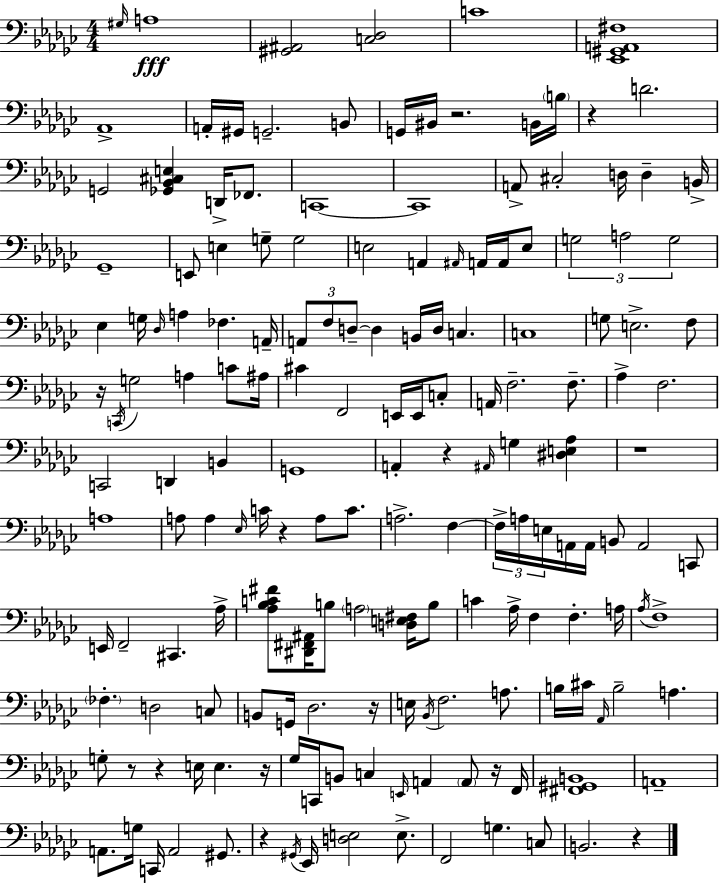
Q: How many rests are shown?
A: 13